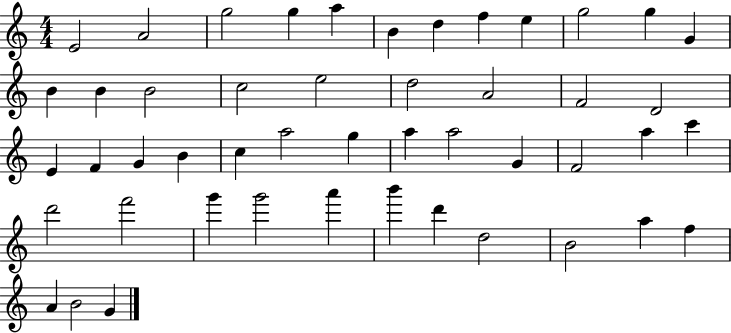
{
  \clef treble
  \numericTimeSignature
  \time 4/4
  \key c \major
  e'2 a'2 | g''2 g''4 a''4 | b'4 d''4 f''4 e''4 | g''2 g''4 g'4 | \break b'4 b'4 b'2 | c''2 e''2 | d''2 a'2 | f'2 d'2 | \break e'4 f'4 g'4 b'4 | c''4 a''2 g''4 | a''4 a''2 g'4 | f'2 a''4 c'''4 | \break d'''2 f'''2 | g'''4 g'''2 a'''4 | b'''4 d'''4 d''2 | b'2 a''4 f''4 | \break a'4 b'2 g'4 | \bar "|."
}